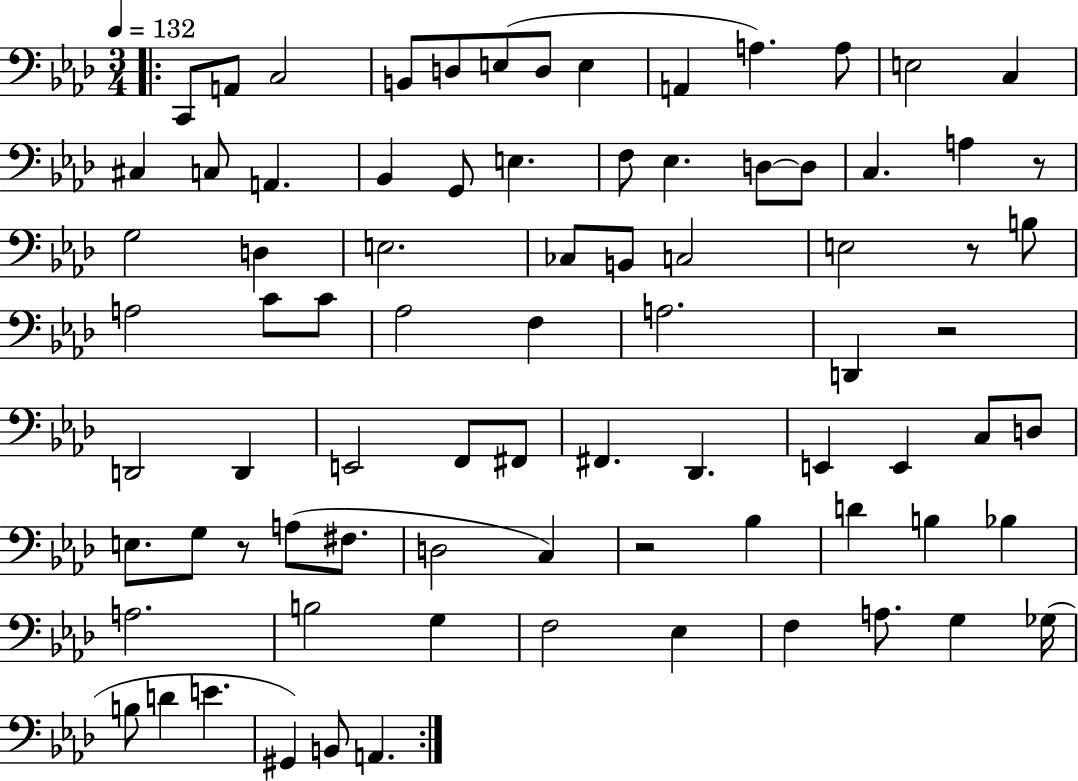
C2/e A2/e C3/h B2/e D3/e E3/e D3/e E3/q A2/q A3/q. A3/e E3/h C3/q C#3/q C3/e A2/q. Bb2/q G2/e E3/q. F3/e Eb3/q. D3/e D3/e C3/q. A3/q R/e G3/h D3/q E3/h. Cb3/e B2/e C3/h E3/h R/e B3/e A3/h C4/e C4/e Ab3/h F3/q A3/h. D2/q R/h D2/h D2/q E2/h F2/e F#2/e F#2/q. Db2/q. E2/q E2/q C3/e D3/e E3/e. G3/e R/e A3/e F#3/e. D3/h C3/q R/h Bb3/q D4/q B3/q Bb3/q A3/h. B3/h G3/q F3/h Eb3/q F3/q A3/e. G3/q Gb3/s B3/e D4/q E4/q. G#2/q B2/e A2/q.